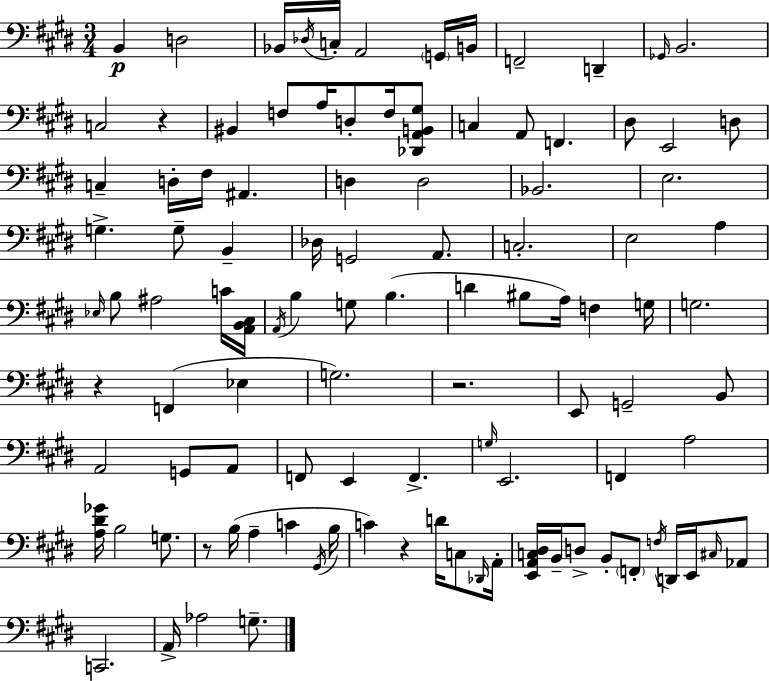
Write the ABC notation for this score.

X:1
T:
M:3/4
L:1/8
K:E clef=bass
!p!B,,2 =D,4 | _B,,/2 {/_D,/2} .=C,/2 A,,4 =G,,/2 =B,,/2 | !tenuto!=F,,4 !tenuto!=D,,2 | {_G,,/2} B,,6 |
=C,4 z2 | ^B,,2 =F, A,/2 .=D, =F,/2 [_D,,A,,=B,,G,] | =C,2 A,, =F,,3 | D, E,,4 =D, |
!tenuto!=C,2 .=D,/2 F,/2 ^A,,3 | =D,2 =D,4 | _B,,6 | E,6 |
!accent!=G,3 !tenuto!=G, !tenuto!B,,2 | _D,/2 =G,,4 A,,3/2 | .=C,6 | E,4 A,2 |
{_E,/2} B, ^A,4 =C/2 [=A,,B,,^C,]/2 | {/A,,/2} B,2 =G, (B,3 | =D2 ^B, A,/2) =F,2 =G,/2 | =G,6 |
z2 (=F,,2 _E,2 | =G,6) | z6 | E,, !tenuto!=G,,4 B,, |
A,,4 =G,, A,, | =F,, E,,2 !accent!=F,,3 | {=G,/2} E,,6 | =F,,2 A,4 |
[A,D_G]/2 B,4 =G,3/2 | z (B,/2 !tenuto!A,2 =C2 {/G,,/2} B,/2 | =C2) z2 =D/2 =C, {_D,,/2} .A,,/2 | [E,,A,,=C,D,]/2 !tenuto!B,,/2 !accent!=D, .B,, .=F,, {/=F,/2} =D,,/2 E,,/2 {^C,/2} _A,, |
=C,,6 | !accent!A,,/2 _A,4 !tenuto!=G,3/2 |]